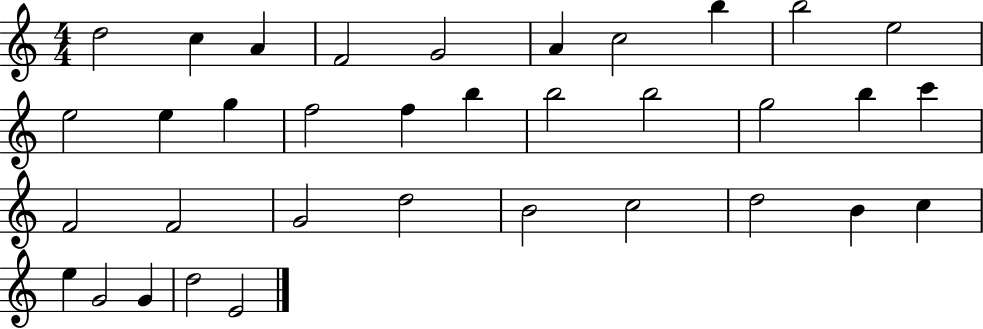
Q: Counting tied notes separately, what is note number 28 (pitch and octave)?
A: D5